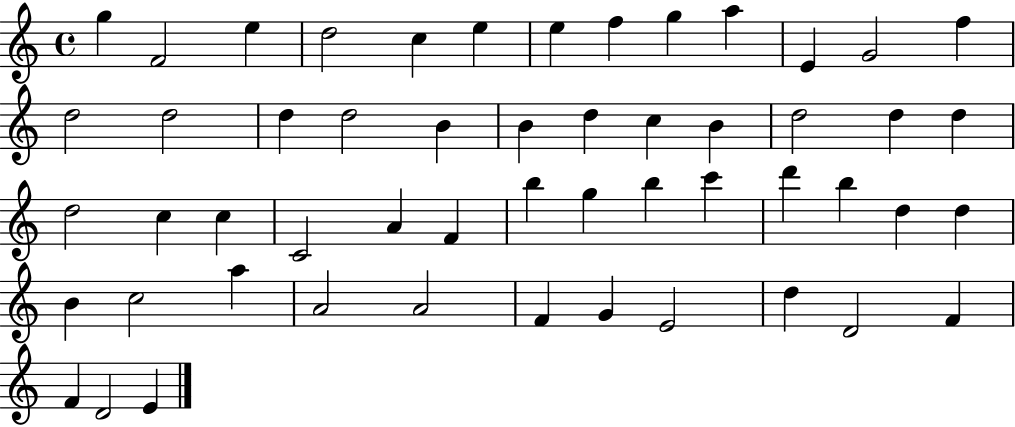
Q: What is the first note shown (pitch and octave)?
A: G5